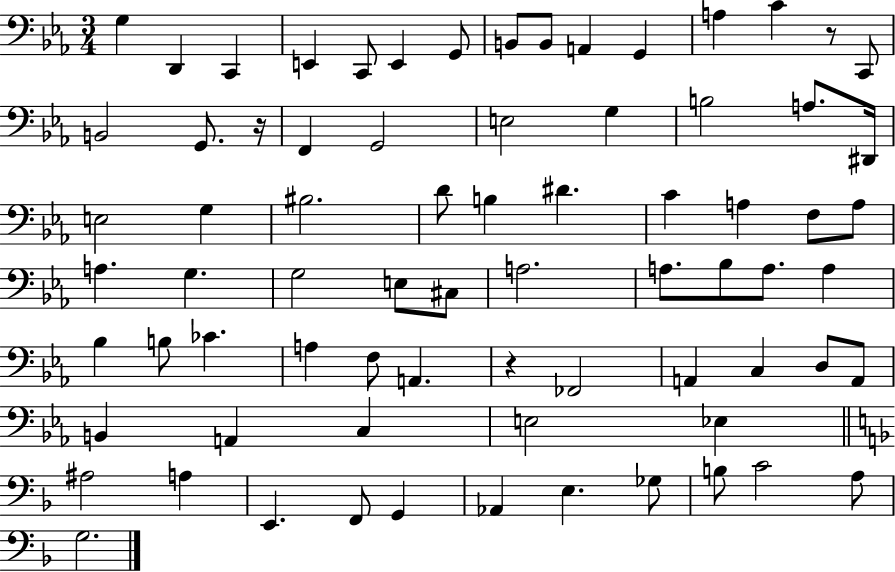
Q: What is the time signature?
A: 3/4